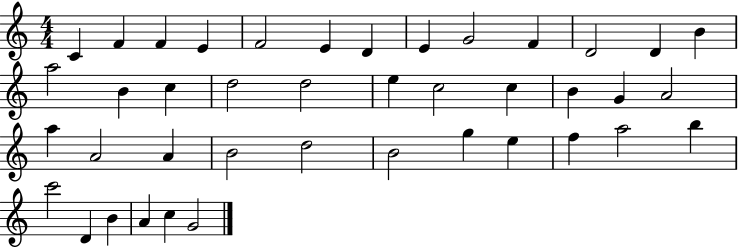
{
  \clef treble
  \numericTimeSignature
  \time 4/4
  \key c \major
  c'4 f'4 f'4 e'4 | f'2 e'4 d'4 | e'4 g'2 f'4 | d'2 d'4 b'4 | \break a''2 b'4 c''4 | d''2 d''2 | e''4 c''2 c''4 | b'4 g'4 a'2 | \break a''4 a'2 a'4 | b'2 d''2 | b'2 g''4 e''4 | f''4 a''2 b''4 | \break c'''2 d'4 b'4 | a'4 c''4 g'2 | \bar "|."
}